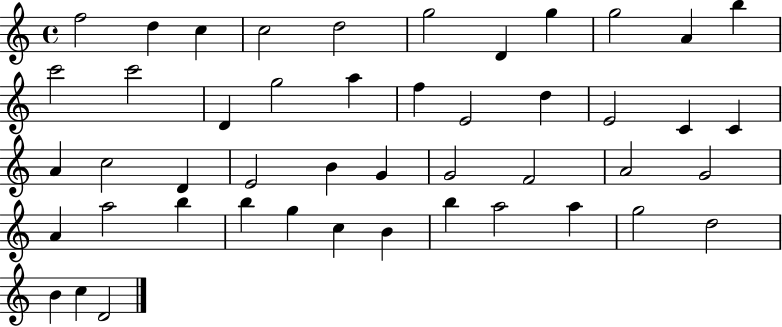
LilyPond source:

{
  \clef treble
  \time 4/4
  \defaultTimeSignature
  \key c \major
  f''2 d''4 c''4 | c''2 d''2 | g''2 d'4 g''4 | g''2 a'4 b''4 | \break c'''2 c'''2 | d'4 g''2 a''4 | f''4 e'2 d''4 | e'2 c'4 c'4 | \break a'4 c''2 d'4 | e'2 b'4 g'4 | g'2 f'2 | a'2 g'2 | \break a'4 a''2 b''4 | b''4 g''4 c''4 b'4 | b''4 a''2 a''4 | g''2 d''2 | \break b'4 c''4 d'2 | \bar "|."
}